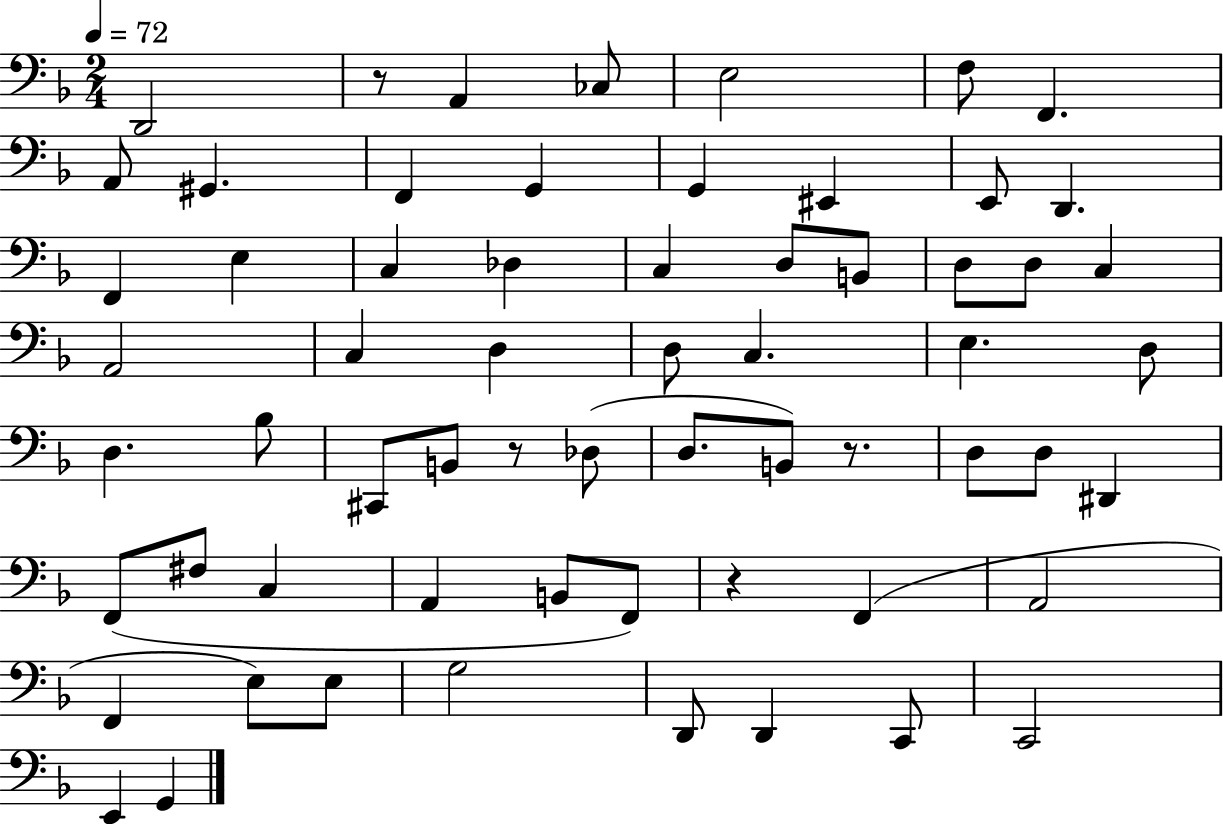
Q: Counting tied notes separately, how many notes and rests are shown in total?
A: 63